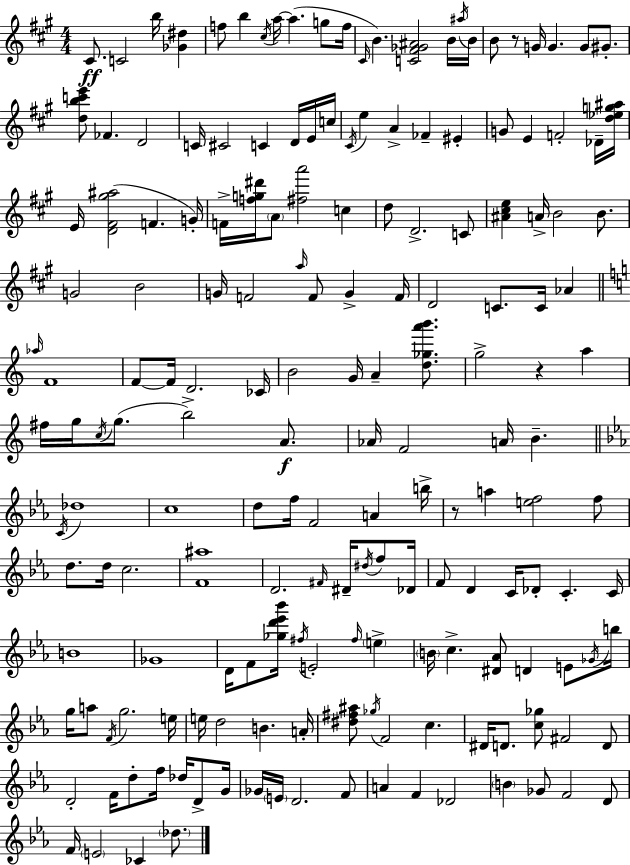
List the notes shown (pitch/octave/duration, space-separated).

C#4/e. C4/h B5/s [Gb4,D#5]/q F5/e B5/q {C#5/s} A5/s A5/q. G5/e F5/s {C#4/s} B4/q. [C4,F#4,Gb4,A#4]/h B4/s {A#5/s} B4/s B4/e R/e G4/s G4/q. G4/e G#4/e. [D5,B5,C6,E6]/e Fb4/q. D4/h C4/s C#4/h C4/q D4/s E4/s C5/s {C#4/s} E5/q A4/q Fb4/q E#4/q G4/e E4/q F4/h Db4/s [D5,Eb5,G5,A#5]/s E4/s [D4,F#4,G#5,A#5]/h F4/q. G4/s F4/s [F5,G5,D#6]/s A4/e [F#5,A6]/h C5/q D5/e D4/h. C4/e [A#4,C#5,E5]/q A4/s B4/h B4/e. G4/h B4/h G4/s F4/h {A5/s} F4/e G4/q F4/s D4/h C4/e. C4/s Ab4/q {Ab5/s} F4/w F4/e F4/s D4/h. Cb4/s B4/h G4/s A4/q [D5,Gb5,A6,B6]/e. G5/h R/q A5/q F#5/s G5/s {C5/s} G5/e. B5/h A4/e. Ab4/s F4/h A4/s B4/q. {C4/s} Db5/w C5/w D5/e F5/s F4/h A4/q B5/s R/e A5/q [E5,F5]/h F5/e D5/e. D5/s C5/h. [F4,A#5]/w D4/h. {F#4/s} D#4/s {D#5/s} F5/e Db4/s F4/e D4/q C4/s Db4/e C4/q. C4/s B4/w Gb4/w D4/s F4/e [Gb5,D6,Eb6,Bb6]/s {F#5/s} E4/h {F#5/s} E5/q B4/s C5/q. [D#4,Ab4]/e D4/q E4/e {Gb4/s} B5/s G5/s A5/e {F4/s} G5/h. E5/s E5/s D5/h B4/q. A4/s [D#5,F#5,A#5]/e {Gb5/s} F4/h C5/q. D#4/s D4/e. [C5,Gb5]/e F#4/h D4/e D4/h F4/s D5/e F5/s Db5/s D4/e G4/s Gb4/s E4/s D4/h. F4/e A4/q F4/q Db4/h B4/q Gb4/e F4/h D4/e F4/s E4/h Cb4/q Db5/e.